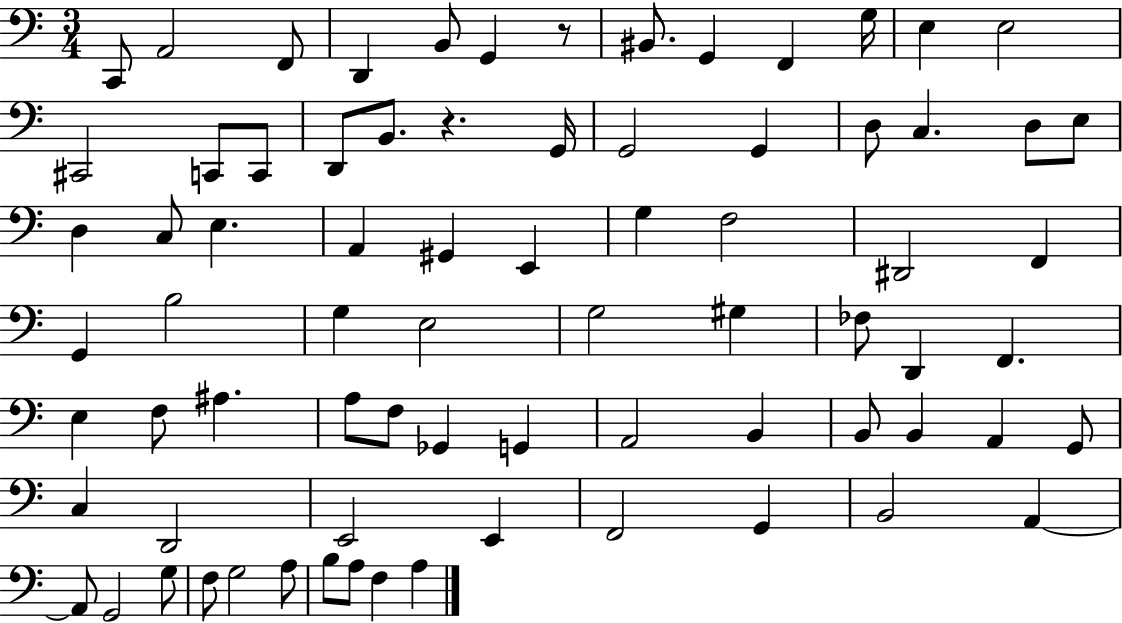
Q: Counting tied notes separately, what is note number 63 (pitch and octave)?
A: B2